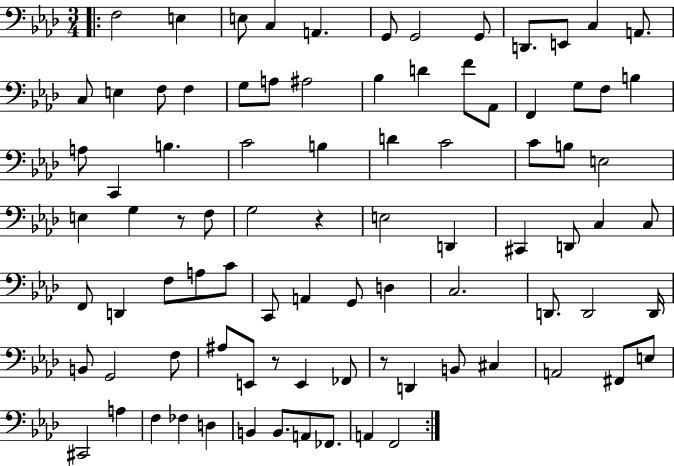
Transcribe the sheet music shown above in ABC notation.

X:1
T:
M:3/4
L:1/8
K:Ab clef=bass
|: F,4 =E,2 | =E, C,2 =A,,3 | G,, G,,4 G,, | =D,,3/2 =E,, C,2 =A,,3/2 |
C, =E,2 F, F,2 | G, =A, ^A,4 | B,2 =D2 F A,, | F,,2 G, F, =B,2 |
=A, C,,2 =B,3 | C4 =B,2 | =D2 C4 | C =B, =E,4 |
=E,2 G,2 z F, | G,4 z2 | =E,4 =D,,2 | ^C,,2 =D,, =C,2 =C, |
F,, =D,,2 F, =A, C | C,, =A,,2 G,, =D,2 | C,6 | =D,,3/2 =D,,4 =D,,/2 |
=B,, G,,4 F, | ^A, =E,, z =E,,2 _F,, | z =D,,2 =B,, ^C,2 | =A,,4 ^F,, =E, |
^C,,4 =A,2 | F,2 _F,2 =D,2 | =B,,2 =B,,3/2 =A,, _F,,3/2 | =A,,2 F,,4 :|